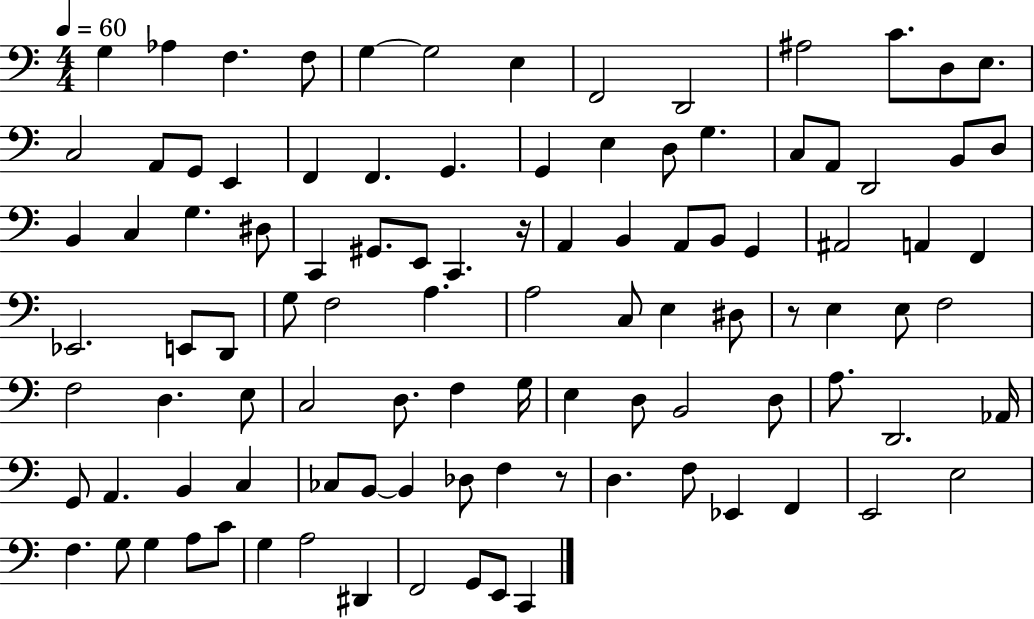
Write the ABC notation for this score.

X:1
T:
M:4/4
L:1/8
Q:1/4=60
K:C clef=bass
G,2 _A,2 F,3 F, | G,2- G,4 E,2 | F,,4 D,,4 | ^A,4 C3/2 D, E,3/2 |
C,4 A,, G,, E,,2 | F,,2 F,,3 G,,3 | G,,2 E,2 D, G,3 | C, A,, D,,4 B,, D, |
B,,2 C,2 G,3 ^D, | C,,2 ^G,,3/2 E,, C,,3 z/2 | A,,2 B,,2 A,, B,, G,,2 | ^A,,4 =A,,2 F,,2 |
_E,,6 =E,, D,, | G, F,4 A,3 | A,4 C, E,2 ^D, | z E,2 E, F,4 |
F,4 D,3 E, | C,4 D,3/2 F,2 G,/2 | E,2 D, B,,4 D, | A,3/2 D,,6 _A,,/2 |
G,, A,,3 B,,2 C,2 | _C, B,,- B,,2 _D, F,2 z | D,3 F, _E,,2 F,,2 | E,,4 E,4 |
F,3 G, G,2 A, C | G,2 A,4 ^D,,2 | F,,4 G,, E,, C,,2 |]